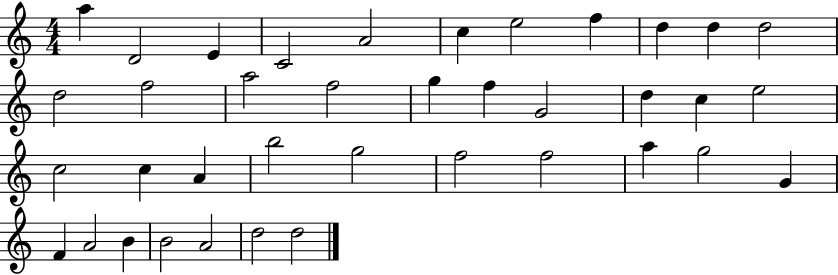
{
  \clef treble
  \numericTimeSignature
  \time 4/4
  \key c \major
  a''4 d'2 e'4 | c'2 a'2 | c''4 e''2 f''4 | d''4 d''4 d''2 | \break d''2 f''2 | a''2 f''2 | g''4 f''4 g'2 | d''4 c''4 e''2 | \break c''2 c''4 a'4 | b''2 g''2 | f''2 f''2 | a''4 g''2 g'4 | \break f'4 a'2 b'4 | b'2 a'2 | d''2 d''2 | \bar "|."
}